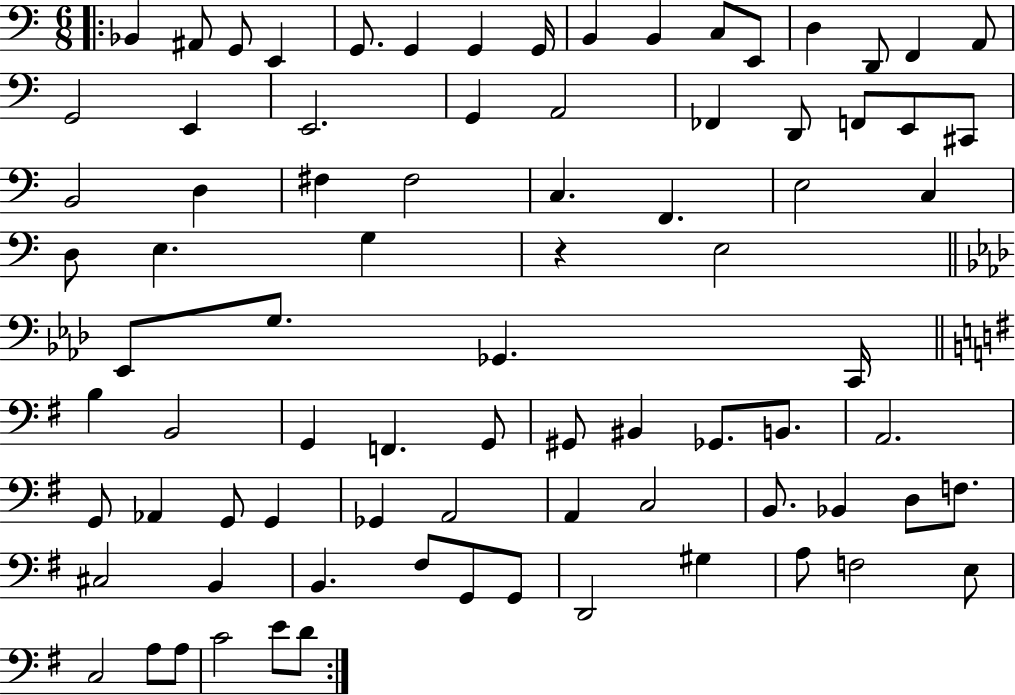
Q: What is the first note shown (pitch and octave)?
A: Bb2